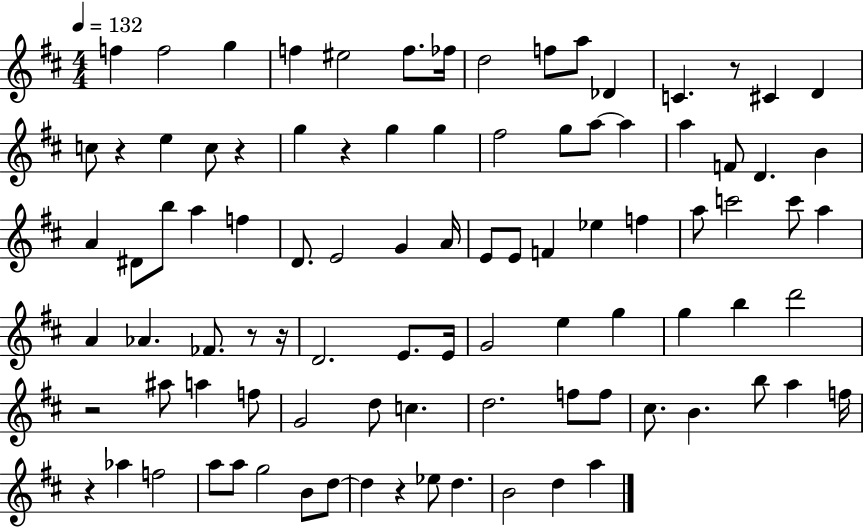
{
  \clef treble
  \numericTimeSignature
  \time 4/4
  \key d \major
  \tempo 4 = 132
  f''4 f''2 g''4 | f''4 eis''2 f''8. fes''16 | d''2 f''8 a''8 des'4 | c'4. r8 cis'4 d'4 | \break c''8 r4 e''4 c''8 r4 | g''4 r4 g''4 g''4 | fis''2 g''8 a''8~ a''4 | a''4 f'8 d'4. b'4 | \break a'4 dis'8 b''8 a''4 f''4 | d'8. e'2 g'4 a'16 | e'8 e'8 f'4 ees''4 f''4 | a''8 c'''2 c'''8 a''4 | \break a'4 aes'4. fes'8. r8 r16 | d'2. e'8. e'16 | g'2 e''4 g''4 | g''4 b''4 d'''2 | \break r2 ais''8 a''4 f''8 | g'2 d''8 c''4. | d''2. f''8 f''8 | cis''8. b'4. b''8 a''4 f''16 | \break r4 aes''4 f''2 | a''8 a''8 g''2 b'8 d''8~ | d''4 r4 ees''8 d''4. | b'2 d''4 a''4 | \break \bar "|."
}